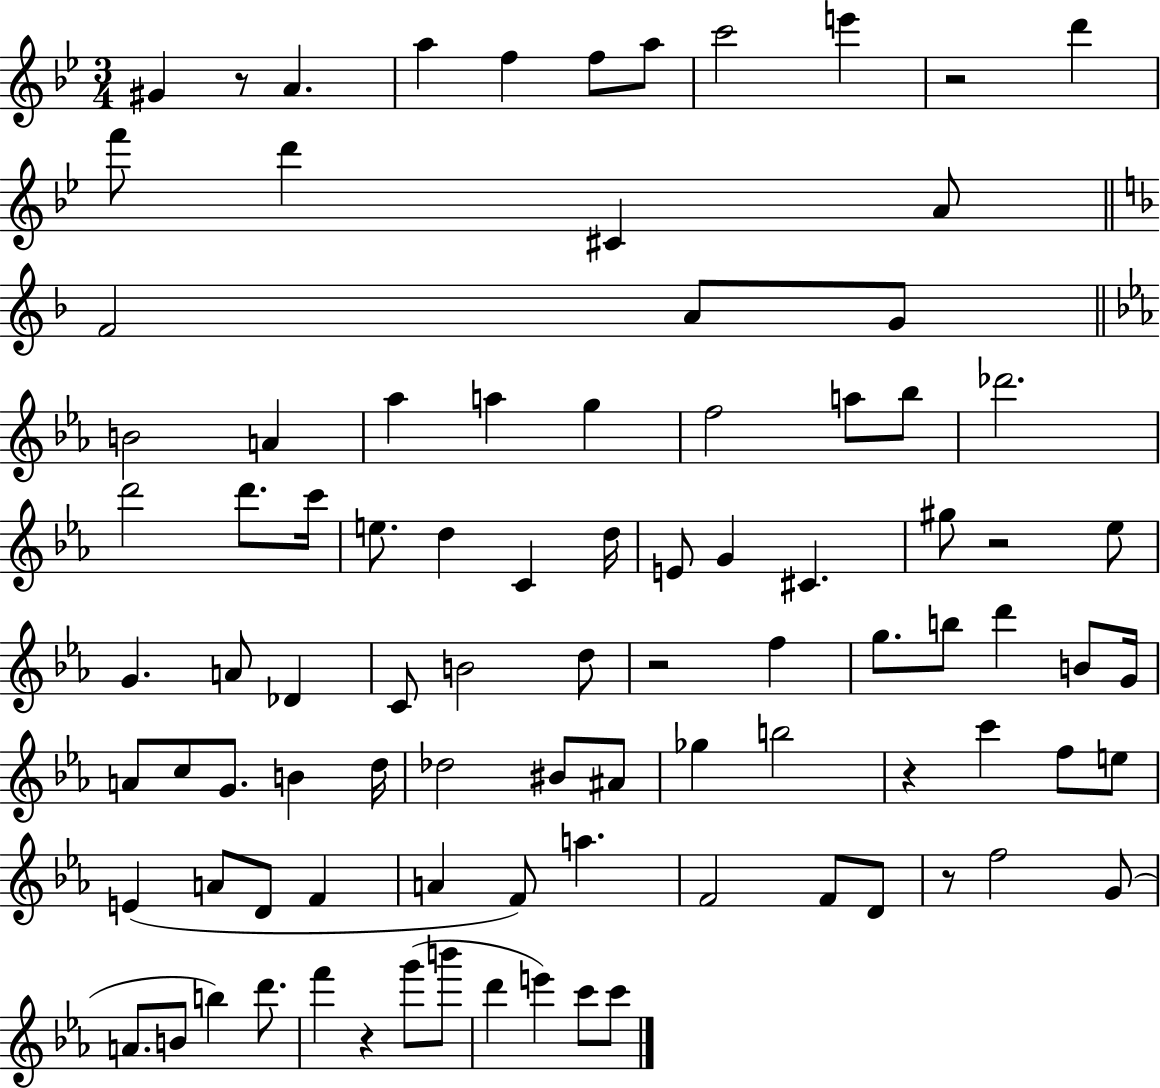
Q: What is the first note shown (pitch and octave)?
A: G#4